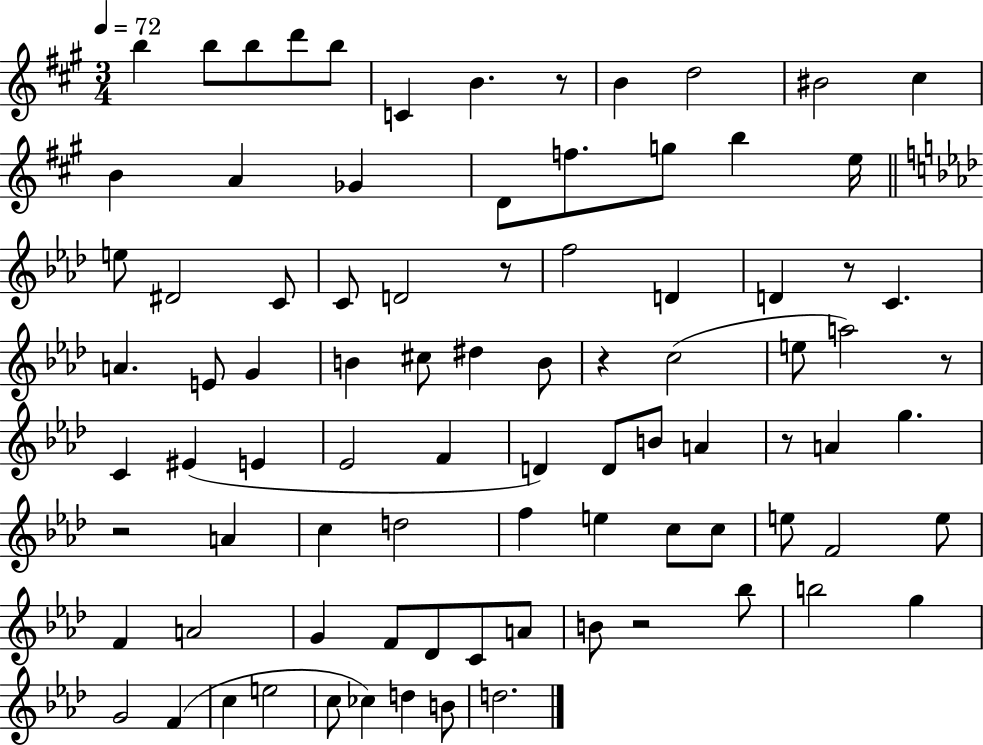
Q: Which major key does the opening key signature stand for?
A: A major